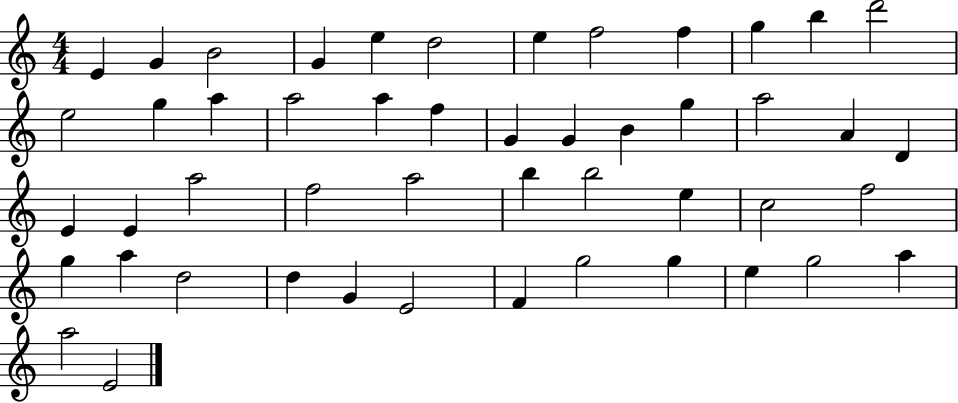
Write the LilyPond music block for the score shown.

{
  \clef treble
  \numericTimeSignature
  \time 4/4
  \key c \major
  e'4 g'4 b'2 | g'4 e''4 d''2 | e''4 f''2 f''4 | g''4 b''4 d'''2 | \break e''2 g''4 a''4 | a''2 a''4 f''4 | g'4 g'4 b'4 g''4 | a''2 a'4 d'4 | \break e'4 e'4 a''2 | f''2 a''2 | b''4 b''2 e''4 | c''2 f''2 | \break g''4 a''4 d''2 | d''4 g'4 e'2 | f'4 g''2 g''4 | e''4 g''2 a''4 | \break a''2 e'2 | \bar "|."
}